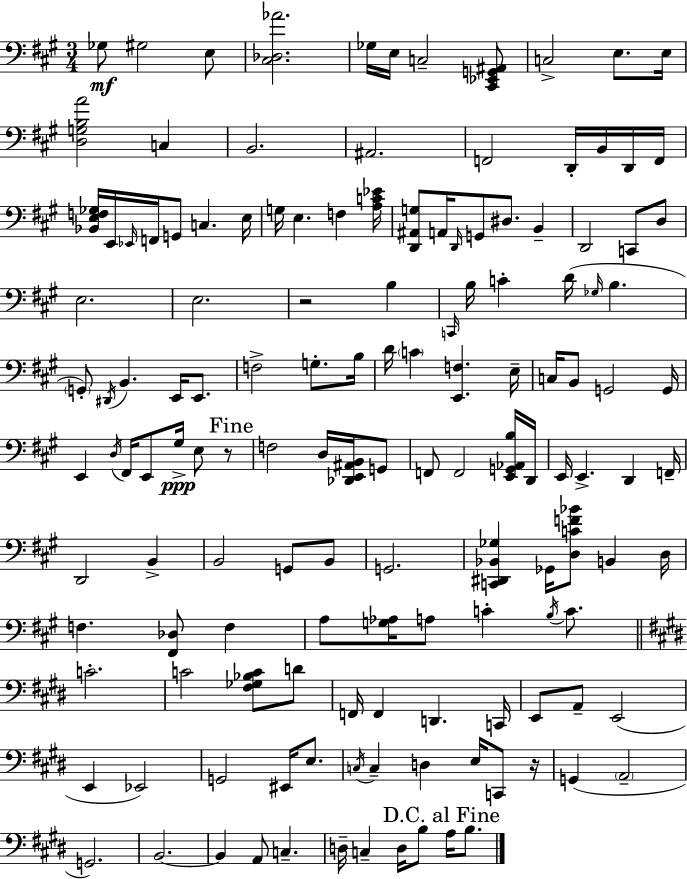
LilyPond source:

{
  \clef bass
  \numericTimeSignature
  \time 3/4
  \key a \major
  ges8\mf gis2 e8 | <cis des aes'>2. | ges16 e16 c2-- <cis, ees, g, ais,>8 | c2-> e8. e16 | \break <d g b a'>2 c4 | b,2. | ais,2. | f,2 d,16-. b,16 d,16 f,16 | \break <bes, e f ges>16 e,16 \grace { ees,16 } f,16 g,8 c4. e16 | g16 e4. f4 <a c' ees'>16 | <d, ais, g>8 a,16 \grace { d,16 } g,8 dis8. b,4-- | d,2 c,8 d8 | \break e2. | e2. | r2 b4 | \grace { c,16 } b16 c'4-. d'16( \grace { ges16 } b4. | \break \parenthesize g,8-.) \acciaccatura { dis,16 } b,4. e,16 e,8. | f2-> g8.-. b16 | d'16 \parenthesize c'4 <e, f>4. e16-- | c16 b,8 g,2 g,16 | \break e,4 \acciaccatura { d16 } fis,16 e,8 gis16->\ppp e8 r8 | \once \override Score.RehearsalMark.break-visibility = #begin-of-line-invisible \once \override Score.RehearsalMark.self-alignment-X = #RIGHT \mark "Fine" f2 d16 <des, e, ais, b,>16 g,8 | f,8 f,2 <e, g, aes, b>16 d,16 | e,16 e,4.-> d,4 f,16-- | \break d,2 b,4-> | b,2 g,8 b,8 | g,2. | <c, dis, bes, ges>4 ges,16 <d c' f' bes'>8 b,4 d16 | \break f4. <fis, des>8 f4 | a8 <g aes>16 a8 c'4-. \acciaccatura { b16 } c'8. | \bar "||" \break \key e \major c'2.-. | c'2 <fis ges bes c'>8 d'8 | f,16 f,4 d,4. c,16 | e,8 a,8-- e,2( | \break e,4 ees,2) | g,2 eis,16 e8. | \acciaccatura { c16 } c4-- d4 e16 c,8 r16 | g,4( \parenthesize a,2-- | \break g,2.) | b,2.~ | b,4 a,8 c4.-- | d16-- c4-- d16 b8 a16 b8. | \break \once \override Score.RehearsalMark.break-visibility = #begin-of-line-invisible \once \override Score.RehearsalMark.self-alignment-X = #RIGHT \mark "D.C. al Fine" \bar "|."
}